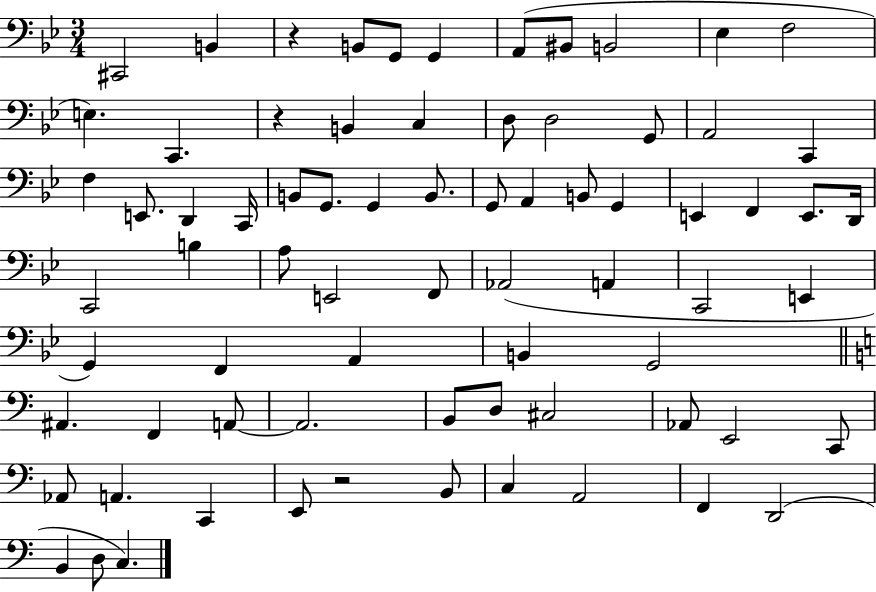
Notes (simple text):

C#2/h B2/q R/q B2/e G2/e G2/q A2/e B#2/e B2/h Eb3/q F3/h E3/q. C2/q. R/q B2/q C3/q D3/e D3/h G2/e A2/h C2/q F3/q E2/e. D2/q C2/s B2/e G2/e. G2/q B2/e. G2/e A2/q B2/e G2/q E2/q F2/q E2/e. D2/s C2/h B3/q A3/e E2/h F2/e Ab2/h A2/q C2/h E2/q G2/q F2/q A2/q B2/q G2/h A#2/q. F2/q A2/e A2/h. B2/e D3/e C#3/h Ab2/e E2/h C2/e Ab2/e A2/q. C2/q E2/e R/h B2/e C3/q A2/h F2/q D2/h B2/q D3/e C3/q.